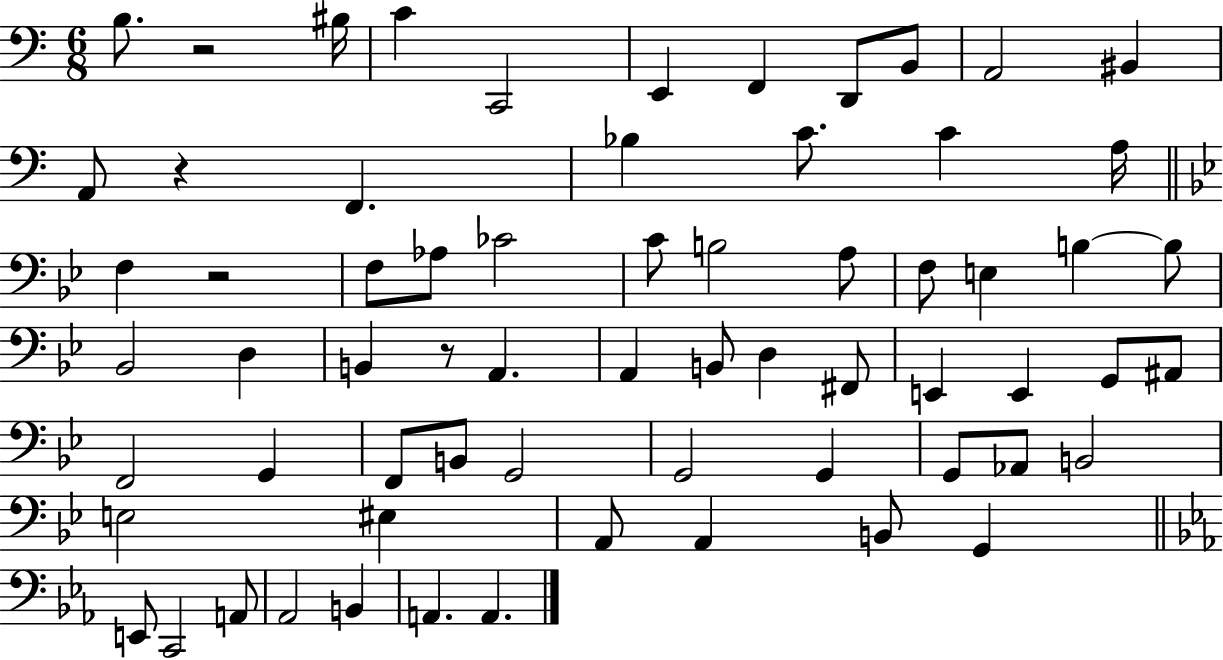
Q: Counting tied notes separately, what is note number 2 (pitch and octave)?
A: B#3